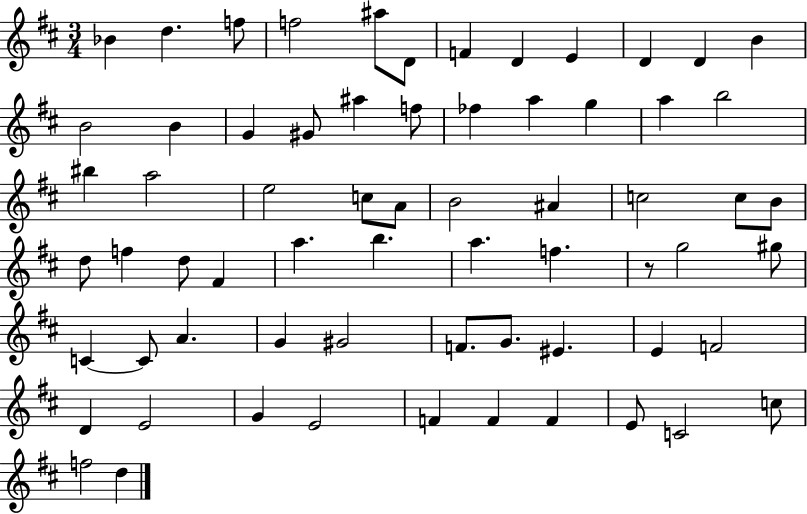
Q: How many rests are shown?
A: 1